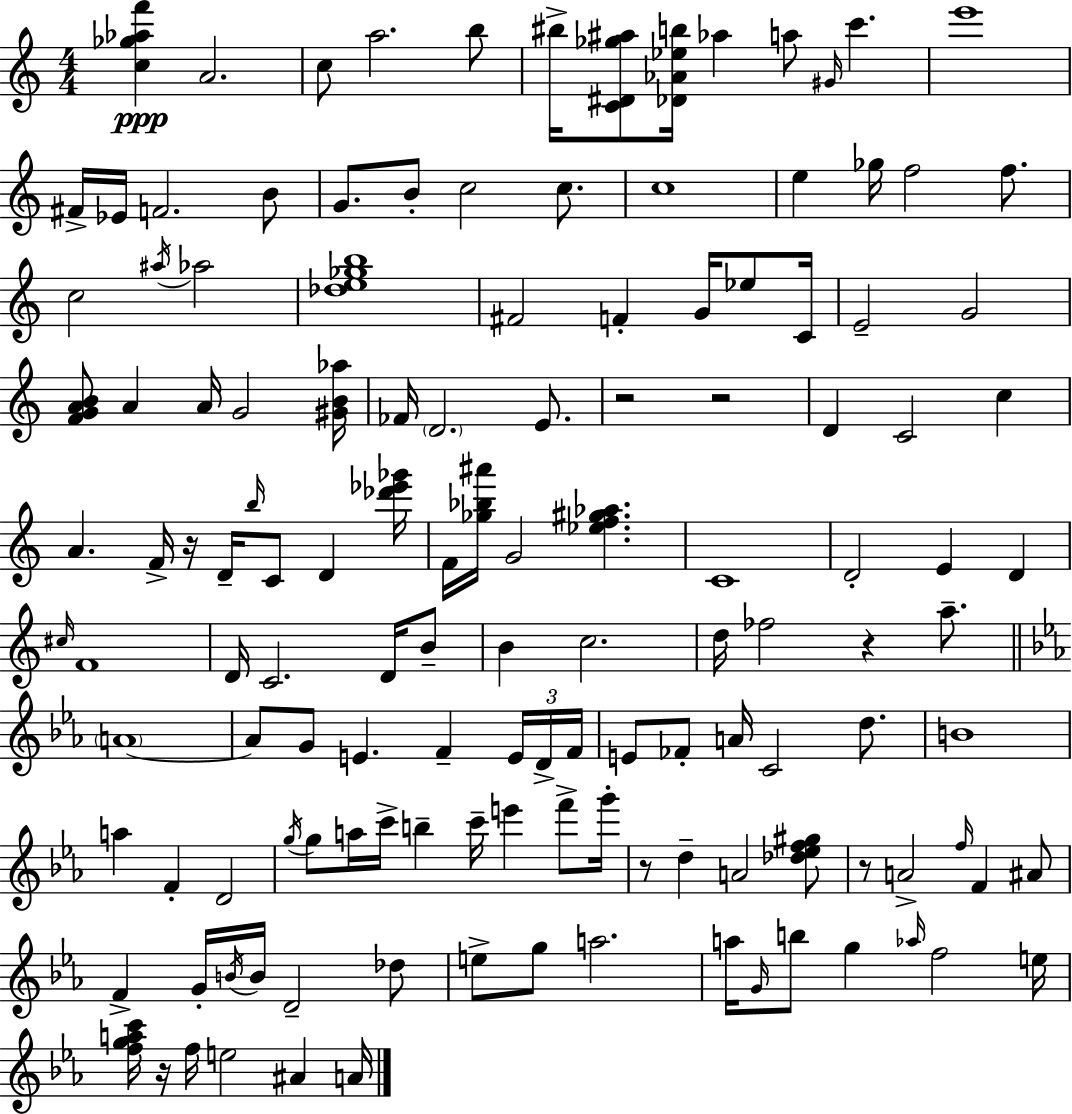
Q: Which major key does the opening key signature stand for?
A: C major